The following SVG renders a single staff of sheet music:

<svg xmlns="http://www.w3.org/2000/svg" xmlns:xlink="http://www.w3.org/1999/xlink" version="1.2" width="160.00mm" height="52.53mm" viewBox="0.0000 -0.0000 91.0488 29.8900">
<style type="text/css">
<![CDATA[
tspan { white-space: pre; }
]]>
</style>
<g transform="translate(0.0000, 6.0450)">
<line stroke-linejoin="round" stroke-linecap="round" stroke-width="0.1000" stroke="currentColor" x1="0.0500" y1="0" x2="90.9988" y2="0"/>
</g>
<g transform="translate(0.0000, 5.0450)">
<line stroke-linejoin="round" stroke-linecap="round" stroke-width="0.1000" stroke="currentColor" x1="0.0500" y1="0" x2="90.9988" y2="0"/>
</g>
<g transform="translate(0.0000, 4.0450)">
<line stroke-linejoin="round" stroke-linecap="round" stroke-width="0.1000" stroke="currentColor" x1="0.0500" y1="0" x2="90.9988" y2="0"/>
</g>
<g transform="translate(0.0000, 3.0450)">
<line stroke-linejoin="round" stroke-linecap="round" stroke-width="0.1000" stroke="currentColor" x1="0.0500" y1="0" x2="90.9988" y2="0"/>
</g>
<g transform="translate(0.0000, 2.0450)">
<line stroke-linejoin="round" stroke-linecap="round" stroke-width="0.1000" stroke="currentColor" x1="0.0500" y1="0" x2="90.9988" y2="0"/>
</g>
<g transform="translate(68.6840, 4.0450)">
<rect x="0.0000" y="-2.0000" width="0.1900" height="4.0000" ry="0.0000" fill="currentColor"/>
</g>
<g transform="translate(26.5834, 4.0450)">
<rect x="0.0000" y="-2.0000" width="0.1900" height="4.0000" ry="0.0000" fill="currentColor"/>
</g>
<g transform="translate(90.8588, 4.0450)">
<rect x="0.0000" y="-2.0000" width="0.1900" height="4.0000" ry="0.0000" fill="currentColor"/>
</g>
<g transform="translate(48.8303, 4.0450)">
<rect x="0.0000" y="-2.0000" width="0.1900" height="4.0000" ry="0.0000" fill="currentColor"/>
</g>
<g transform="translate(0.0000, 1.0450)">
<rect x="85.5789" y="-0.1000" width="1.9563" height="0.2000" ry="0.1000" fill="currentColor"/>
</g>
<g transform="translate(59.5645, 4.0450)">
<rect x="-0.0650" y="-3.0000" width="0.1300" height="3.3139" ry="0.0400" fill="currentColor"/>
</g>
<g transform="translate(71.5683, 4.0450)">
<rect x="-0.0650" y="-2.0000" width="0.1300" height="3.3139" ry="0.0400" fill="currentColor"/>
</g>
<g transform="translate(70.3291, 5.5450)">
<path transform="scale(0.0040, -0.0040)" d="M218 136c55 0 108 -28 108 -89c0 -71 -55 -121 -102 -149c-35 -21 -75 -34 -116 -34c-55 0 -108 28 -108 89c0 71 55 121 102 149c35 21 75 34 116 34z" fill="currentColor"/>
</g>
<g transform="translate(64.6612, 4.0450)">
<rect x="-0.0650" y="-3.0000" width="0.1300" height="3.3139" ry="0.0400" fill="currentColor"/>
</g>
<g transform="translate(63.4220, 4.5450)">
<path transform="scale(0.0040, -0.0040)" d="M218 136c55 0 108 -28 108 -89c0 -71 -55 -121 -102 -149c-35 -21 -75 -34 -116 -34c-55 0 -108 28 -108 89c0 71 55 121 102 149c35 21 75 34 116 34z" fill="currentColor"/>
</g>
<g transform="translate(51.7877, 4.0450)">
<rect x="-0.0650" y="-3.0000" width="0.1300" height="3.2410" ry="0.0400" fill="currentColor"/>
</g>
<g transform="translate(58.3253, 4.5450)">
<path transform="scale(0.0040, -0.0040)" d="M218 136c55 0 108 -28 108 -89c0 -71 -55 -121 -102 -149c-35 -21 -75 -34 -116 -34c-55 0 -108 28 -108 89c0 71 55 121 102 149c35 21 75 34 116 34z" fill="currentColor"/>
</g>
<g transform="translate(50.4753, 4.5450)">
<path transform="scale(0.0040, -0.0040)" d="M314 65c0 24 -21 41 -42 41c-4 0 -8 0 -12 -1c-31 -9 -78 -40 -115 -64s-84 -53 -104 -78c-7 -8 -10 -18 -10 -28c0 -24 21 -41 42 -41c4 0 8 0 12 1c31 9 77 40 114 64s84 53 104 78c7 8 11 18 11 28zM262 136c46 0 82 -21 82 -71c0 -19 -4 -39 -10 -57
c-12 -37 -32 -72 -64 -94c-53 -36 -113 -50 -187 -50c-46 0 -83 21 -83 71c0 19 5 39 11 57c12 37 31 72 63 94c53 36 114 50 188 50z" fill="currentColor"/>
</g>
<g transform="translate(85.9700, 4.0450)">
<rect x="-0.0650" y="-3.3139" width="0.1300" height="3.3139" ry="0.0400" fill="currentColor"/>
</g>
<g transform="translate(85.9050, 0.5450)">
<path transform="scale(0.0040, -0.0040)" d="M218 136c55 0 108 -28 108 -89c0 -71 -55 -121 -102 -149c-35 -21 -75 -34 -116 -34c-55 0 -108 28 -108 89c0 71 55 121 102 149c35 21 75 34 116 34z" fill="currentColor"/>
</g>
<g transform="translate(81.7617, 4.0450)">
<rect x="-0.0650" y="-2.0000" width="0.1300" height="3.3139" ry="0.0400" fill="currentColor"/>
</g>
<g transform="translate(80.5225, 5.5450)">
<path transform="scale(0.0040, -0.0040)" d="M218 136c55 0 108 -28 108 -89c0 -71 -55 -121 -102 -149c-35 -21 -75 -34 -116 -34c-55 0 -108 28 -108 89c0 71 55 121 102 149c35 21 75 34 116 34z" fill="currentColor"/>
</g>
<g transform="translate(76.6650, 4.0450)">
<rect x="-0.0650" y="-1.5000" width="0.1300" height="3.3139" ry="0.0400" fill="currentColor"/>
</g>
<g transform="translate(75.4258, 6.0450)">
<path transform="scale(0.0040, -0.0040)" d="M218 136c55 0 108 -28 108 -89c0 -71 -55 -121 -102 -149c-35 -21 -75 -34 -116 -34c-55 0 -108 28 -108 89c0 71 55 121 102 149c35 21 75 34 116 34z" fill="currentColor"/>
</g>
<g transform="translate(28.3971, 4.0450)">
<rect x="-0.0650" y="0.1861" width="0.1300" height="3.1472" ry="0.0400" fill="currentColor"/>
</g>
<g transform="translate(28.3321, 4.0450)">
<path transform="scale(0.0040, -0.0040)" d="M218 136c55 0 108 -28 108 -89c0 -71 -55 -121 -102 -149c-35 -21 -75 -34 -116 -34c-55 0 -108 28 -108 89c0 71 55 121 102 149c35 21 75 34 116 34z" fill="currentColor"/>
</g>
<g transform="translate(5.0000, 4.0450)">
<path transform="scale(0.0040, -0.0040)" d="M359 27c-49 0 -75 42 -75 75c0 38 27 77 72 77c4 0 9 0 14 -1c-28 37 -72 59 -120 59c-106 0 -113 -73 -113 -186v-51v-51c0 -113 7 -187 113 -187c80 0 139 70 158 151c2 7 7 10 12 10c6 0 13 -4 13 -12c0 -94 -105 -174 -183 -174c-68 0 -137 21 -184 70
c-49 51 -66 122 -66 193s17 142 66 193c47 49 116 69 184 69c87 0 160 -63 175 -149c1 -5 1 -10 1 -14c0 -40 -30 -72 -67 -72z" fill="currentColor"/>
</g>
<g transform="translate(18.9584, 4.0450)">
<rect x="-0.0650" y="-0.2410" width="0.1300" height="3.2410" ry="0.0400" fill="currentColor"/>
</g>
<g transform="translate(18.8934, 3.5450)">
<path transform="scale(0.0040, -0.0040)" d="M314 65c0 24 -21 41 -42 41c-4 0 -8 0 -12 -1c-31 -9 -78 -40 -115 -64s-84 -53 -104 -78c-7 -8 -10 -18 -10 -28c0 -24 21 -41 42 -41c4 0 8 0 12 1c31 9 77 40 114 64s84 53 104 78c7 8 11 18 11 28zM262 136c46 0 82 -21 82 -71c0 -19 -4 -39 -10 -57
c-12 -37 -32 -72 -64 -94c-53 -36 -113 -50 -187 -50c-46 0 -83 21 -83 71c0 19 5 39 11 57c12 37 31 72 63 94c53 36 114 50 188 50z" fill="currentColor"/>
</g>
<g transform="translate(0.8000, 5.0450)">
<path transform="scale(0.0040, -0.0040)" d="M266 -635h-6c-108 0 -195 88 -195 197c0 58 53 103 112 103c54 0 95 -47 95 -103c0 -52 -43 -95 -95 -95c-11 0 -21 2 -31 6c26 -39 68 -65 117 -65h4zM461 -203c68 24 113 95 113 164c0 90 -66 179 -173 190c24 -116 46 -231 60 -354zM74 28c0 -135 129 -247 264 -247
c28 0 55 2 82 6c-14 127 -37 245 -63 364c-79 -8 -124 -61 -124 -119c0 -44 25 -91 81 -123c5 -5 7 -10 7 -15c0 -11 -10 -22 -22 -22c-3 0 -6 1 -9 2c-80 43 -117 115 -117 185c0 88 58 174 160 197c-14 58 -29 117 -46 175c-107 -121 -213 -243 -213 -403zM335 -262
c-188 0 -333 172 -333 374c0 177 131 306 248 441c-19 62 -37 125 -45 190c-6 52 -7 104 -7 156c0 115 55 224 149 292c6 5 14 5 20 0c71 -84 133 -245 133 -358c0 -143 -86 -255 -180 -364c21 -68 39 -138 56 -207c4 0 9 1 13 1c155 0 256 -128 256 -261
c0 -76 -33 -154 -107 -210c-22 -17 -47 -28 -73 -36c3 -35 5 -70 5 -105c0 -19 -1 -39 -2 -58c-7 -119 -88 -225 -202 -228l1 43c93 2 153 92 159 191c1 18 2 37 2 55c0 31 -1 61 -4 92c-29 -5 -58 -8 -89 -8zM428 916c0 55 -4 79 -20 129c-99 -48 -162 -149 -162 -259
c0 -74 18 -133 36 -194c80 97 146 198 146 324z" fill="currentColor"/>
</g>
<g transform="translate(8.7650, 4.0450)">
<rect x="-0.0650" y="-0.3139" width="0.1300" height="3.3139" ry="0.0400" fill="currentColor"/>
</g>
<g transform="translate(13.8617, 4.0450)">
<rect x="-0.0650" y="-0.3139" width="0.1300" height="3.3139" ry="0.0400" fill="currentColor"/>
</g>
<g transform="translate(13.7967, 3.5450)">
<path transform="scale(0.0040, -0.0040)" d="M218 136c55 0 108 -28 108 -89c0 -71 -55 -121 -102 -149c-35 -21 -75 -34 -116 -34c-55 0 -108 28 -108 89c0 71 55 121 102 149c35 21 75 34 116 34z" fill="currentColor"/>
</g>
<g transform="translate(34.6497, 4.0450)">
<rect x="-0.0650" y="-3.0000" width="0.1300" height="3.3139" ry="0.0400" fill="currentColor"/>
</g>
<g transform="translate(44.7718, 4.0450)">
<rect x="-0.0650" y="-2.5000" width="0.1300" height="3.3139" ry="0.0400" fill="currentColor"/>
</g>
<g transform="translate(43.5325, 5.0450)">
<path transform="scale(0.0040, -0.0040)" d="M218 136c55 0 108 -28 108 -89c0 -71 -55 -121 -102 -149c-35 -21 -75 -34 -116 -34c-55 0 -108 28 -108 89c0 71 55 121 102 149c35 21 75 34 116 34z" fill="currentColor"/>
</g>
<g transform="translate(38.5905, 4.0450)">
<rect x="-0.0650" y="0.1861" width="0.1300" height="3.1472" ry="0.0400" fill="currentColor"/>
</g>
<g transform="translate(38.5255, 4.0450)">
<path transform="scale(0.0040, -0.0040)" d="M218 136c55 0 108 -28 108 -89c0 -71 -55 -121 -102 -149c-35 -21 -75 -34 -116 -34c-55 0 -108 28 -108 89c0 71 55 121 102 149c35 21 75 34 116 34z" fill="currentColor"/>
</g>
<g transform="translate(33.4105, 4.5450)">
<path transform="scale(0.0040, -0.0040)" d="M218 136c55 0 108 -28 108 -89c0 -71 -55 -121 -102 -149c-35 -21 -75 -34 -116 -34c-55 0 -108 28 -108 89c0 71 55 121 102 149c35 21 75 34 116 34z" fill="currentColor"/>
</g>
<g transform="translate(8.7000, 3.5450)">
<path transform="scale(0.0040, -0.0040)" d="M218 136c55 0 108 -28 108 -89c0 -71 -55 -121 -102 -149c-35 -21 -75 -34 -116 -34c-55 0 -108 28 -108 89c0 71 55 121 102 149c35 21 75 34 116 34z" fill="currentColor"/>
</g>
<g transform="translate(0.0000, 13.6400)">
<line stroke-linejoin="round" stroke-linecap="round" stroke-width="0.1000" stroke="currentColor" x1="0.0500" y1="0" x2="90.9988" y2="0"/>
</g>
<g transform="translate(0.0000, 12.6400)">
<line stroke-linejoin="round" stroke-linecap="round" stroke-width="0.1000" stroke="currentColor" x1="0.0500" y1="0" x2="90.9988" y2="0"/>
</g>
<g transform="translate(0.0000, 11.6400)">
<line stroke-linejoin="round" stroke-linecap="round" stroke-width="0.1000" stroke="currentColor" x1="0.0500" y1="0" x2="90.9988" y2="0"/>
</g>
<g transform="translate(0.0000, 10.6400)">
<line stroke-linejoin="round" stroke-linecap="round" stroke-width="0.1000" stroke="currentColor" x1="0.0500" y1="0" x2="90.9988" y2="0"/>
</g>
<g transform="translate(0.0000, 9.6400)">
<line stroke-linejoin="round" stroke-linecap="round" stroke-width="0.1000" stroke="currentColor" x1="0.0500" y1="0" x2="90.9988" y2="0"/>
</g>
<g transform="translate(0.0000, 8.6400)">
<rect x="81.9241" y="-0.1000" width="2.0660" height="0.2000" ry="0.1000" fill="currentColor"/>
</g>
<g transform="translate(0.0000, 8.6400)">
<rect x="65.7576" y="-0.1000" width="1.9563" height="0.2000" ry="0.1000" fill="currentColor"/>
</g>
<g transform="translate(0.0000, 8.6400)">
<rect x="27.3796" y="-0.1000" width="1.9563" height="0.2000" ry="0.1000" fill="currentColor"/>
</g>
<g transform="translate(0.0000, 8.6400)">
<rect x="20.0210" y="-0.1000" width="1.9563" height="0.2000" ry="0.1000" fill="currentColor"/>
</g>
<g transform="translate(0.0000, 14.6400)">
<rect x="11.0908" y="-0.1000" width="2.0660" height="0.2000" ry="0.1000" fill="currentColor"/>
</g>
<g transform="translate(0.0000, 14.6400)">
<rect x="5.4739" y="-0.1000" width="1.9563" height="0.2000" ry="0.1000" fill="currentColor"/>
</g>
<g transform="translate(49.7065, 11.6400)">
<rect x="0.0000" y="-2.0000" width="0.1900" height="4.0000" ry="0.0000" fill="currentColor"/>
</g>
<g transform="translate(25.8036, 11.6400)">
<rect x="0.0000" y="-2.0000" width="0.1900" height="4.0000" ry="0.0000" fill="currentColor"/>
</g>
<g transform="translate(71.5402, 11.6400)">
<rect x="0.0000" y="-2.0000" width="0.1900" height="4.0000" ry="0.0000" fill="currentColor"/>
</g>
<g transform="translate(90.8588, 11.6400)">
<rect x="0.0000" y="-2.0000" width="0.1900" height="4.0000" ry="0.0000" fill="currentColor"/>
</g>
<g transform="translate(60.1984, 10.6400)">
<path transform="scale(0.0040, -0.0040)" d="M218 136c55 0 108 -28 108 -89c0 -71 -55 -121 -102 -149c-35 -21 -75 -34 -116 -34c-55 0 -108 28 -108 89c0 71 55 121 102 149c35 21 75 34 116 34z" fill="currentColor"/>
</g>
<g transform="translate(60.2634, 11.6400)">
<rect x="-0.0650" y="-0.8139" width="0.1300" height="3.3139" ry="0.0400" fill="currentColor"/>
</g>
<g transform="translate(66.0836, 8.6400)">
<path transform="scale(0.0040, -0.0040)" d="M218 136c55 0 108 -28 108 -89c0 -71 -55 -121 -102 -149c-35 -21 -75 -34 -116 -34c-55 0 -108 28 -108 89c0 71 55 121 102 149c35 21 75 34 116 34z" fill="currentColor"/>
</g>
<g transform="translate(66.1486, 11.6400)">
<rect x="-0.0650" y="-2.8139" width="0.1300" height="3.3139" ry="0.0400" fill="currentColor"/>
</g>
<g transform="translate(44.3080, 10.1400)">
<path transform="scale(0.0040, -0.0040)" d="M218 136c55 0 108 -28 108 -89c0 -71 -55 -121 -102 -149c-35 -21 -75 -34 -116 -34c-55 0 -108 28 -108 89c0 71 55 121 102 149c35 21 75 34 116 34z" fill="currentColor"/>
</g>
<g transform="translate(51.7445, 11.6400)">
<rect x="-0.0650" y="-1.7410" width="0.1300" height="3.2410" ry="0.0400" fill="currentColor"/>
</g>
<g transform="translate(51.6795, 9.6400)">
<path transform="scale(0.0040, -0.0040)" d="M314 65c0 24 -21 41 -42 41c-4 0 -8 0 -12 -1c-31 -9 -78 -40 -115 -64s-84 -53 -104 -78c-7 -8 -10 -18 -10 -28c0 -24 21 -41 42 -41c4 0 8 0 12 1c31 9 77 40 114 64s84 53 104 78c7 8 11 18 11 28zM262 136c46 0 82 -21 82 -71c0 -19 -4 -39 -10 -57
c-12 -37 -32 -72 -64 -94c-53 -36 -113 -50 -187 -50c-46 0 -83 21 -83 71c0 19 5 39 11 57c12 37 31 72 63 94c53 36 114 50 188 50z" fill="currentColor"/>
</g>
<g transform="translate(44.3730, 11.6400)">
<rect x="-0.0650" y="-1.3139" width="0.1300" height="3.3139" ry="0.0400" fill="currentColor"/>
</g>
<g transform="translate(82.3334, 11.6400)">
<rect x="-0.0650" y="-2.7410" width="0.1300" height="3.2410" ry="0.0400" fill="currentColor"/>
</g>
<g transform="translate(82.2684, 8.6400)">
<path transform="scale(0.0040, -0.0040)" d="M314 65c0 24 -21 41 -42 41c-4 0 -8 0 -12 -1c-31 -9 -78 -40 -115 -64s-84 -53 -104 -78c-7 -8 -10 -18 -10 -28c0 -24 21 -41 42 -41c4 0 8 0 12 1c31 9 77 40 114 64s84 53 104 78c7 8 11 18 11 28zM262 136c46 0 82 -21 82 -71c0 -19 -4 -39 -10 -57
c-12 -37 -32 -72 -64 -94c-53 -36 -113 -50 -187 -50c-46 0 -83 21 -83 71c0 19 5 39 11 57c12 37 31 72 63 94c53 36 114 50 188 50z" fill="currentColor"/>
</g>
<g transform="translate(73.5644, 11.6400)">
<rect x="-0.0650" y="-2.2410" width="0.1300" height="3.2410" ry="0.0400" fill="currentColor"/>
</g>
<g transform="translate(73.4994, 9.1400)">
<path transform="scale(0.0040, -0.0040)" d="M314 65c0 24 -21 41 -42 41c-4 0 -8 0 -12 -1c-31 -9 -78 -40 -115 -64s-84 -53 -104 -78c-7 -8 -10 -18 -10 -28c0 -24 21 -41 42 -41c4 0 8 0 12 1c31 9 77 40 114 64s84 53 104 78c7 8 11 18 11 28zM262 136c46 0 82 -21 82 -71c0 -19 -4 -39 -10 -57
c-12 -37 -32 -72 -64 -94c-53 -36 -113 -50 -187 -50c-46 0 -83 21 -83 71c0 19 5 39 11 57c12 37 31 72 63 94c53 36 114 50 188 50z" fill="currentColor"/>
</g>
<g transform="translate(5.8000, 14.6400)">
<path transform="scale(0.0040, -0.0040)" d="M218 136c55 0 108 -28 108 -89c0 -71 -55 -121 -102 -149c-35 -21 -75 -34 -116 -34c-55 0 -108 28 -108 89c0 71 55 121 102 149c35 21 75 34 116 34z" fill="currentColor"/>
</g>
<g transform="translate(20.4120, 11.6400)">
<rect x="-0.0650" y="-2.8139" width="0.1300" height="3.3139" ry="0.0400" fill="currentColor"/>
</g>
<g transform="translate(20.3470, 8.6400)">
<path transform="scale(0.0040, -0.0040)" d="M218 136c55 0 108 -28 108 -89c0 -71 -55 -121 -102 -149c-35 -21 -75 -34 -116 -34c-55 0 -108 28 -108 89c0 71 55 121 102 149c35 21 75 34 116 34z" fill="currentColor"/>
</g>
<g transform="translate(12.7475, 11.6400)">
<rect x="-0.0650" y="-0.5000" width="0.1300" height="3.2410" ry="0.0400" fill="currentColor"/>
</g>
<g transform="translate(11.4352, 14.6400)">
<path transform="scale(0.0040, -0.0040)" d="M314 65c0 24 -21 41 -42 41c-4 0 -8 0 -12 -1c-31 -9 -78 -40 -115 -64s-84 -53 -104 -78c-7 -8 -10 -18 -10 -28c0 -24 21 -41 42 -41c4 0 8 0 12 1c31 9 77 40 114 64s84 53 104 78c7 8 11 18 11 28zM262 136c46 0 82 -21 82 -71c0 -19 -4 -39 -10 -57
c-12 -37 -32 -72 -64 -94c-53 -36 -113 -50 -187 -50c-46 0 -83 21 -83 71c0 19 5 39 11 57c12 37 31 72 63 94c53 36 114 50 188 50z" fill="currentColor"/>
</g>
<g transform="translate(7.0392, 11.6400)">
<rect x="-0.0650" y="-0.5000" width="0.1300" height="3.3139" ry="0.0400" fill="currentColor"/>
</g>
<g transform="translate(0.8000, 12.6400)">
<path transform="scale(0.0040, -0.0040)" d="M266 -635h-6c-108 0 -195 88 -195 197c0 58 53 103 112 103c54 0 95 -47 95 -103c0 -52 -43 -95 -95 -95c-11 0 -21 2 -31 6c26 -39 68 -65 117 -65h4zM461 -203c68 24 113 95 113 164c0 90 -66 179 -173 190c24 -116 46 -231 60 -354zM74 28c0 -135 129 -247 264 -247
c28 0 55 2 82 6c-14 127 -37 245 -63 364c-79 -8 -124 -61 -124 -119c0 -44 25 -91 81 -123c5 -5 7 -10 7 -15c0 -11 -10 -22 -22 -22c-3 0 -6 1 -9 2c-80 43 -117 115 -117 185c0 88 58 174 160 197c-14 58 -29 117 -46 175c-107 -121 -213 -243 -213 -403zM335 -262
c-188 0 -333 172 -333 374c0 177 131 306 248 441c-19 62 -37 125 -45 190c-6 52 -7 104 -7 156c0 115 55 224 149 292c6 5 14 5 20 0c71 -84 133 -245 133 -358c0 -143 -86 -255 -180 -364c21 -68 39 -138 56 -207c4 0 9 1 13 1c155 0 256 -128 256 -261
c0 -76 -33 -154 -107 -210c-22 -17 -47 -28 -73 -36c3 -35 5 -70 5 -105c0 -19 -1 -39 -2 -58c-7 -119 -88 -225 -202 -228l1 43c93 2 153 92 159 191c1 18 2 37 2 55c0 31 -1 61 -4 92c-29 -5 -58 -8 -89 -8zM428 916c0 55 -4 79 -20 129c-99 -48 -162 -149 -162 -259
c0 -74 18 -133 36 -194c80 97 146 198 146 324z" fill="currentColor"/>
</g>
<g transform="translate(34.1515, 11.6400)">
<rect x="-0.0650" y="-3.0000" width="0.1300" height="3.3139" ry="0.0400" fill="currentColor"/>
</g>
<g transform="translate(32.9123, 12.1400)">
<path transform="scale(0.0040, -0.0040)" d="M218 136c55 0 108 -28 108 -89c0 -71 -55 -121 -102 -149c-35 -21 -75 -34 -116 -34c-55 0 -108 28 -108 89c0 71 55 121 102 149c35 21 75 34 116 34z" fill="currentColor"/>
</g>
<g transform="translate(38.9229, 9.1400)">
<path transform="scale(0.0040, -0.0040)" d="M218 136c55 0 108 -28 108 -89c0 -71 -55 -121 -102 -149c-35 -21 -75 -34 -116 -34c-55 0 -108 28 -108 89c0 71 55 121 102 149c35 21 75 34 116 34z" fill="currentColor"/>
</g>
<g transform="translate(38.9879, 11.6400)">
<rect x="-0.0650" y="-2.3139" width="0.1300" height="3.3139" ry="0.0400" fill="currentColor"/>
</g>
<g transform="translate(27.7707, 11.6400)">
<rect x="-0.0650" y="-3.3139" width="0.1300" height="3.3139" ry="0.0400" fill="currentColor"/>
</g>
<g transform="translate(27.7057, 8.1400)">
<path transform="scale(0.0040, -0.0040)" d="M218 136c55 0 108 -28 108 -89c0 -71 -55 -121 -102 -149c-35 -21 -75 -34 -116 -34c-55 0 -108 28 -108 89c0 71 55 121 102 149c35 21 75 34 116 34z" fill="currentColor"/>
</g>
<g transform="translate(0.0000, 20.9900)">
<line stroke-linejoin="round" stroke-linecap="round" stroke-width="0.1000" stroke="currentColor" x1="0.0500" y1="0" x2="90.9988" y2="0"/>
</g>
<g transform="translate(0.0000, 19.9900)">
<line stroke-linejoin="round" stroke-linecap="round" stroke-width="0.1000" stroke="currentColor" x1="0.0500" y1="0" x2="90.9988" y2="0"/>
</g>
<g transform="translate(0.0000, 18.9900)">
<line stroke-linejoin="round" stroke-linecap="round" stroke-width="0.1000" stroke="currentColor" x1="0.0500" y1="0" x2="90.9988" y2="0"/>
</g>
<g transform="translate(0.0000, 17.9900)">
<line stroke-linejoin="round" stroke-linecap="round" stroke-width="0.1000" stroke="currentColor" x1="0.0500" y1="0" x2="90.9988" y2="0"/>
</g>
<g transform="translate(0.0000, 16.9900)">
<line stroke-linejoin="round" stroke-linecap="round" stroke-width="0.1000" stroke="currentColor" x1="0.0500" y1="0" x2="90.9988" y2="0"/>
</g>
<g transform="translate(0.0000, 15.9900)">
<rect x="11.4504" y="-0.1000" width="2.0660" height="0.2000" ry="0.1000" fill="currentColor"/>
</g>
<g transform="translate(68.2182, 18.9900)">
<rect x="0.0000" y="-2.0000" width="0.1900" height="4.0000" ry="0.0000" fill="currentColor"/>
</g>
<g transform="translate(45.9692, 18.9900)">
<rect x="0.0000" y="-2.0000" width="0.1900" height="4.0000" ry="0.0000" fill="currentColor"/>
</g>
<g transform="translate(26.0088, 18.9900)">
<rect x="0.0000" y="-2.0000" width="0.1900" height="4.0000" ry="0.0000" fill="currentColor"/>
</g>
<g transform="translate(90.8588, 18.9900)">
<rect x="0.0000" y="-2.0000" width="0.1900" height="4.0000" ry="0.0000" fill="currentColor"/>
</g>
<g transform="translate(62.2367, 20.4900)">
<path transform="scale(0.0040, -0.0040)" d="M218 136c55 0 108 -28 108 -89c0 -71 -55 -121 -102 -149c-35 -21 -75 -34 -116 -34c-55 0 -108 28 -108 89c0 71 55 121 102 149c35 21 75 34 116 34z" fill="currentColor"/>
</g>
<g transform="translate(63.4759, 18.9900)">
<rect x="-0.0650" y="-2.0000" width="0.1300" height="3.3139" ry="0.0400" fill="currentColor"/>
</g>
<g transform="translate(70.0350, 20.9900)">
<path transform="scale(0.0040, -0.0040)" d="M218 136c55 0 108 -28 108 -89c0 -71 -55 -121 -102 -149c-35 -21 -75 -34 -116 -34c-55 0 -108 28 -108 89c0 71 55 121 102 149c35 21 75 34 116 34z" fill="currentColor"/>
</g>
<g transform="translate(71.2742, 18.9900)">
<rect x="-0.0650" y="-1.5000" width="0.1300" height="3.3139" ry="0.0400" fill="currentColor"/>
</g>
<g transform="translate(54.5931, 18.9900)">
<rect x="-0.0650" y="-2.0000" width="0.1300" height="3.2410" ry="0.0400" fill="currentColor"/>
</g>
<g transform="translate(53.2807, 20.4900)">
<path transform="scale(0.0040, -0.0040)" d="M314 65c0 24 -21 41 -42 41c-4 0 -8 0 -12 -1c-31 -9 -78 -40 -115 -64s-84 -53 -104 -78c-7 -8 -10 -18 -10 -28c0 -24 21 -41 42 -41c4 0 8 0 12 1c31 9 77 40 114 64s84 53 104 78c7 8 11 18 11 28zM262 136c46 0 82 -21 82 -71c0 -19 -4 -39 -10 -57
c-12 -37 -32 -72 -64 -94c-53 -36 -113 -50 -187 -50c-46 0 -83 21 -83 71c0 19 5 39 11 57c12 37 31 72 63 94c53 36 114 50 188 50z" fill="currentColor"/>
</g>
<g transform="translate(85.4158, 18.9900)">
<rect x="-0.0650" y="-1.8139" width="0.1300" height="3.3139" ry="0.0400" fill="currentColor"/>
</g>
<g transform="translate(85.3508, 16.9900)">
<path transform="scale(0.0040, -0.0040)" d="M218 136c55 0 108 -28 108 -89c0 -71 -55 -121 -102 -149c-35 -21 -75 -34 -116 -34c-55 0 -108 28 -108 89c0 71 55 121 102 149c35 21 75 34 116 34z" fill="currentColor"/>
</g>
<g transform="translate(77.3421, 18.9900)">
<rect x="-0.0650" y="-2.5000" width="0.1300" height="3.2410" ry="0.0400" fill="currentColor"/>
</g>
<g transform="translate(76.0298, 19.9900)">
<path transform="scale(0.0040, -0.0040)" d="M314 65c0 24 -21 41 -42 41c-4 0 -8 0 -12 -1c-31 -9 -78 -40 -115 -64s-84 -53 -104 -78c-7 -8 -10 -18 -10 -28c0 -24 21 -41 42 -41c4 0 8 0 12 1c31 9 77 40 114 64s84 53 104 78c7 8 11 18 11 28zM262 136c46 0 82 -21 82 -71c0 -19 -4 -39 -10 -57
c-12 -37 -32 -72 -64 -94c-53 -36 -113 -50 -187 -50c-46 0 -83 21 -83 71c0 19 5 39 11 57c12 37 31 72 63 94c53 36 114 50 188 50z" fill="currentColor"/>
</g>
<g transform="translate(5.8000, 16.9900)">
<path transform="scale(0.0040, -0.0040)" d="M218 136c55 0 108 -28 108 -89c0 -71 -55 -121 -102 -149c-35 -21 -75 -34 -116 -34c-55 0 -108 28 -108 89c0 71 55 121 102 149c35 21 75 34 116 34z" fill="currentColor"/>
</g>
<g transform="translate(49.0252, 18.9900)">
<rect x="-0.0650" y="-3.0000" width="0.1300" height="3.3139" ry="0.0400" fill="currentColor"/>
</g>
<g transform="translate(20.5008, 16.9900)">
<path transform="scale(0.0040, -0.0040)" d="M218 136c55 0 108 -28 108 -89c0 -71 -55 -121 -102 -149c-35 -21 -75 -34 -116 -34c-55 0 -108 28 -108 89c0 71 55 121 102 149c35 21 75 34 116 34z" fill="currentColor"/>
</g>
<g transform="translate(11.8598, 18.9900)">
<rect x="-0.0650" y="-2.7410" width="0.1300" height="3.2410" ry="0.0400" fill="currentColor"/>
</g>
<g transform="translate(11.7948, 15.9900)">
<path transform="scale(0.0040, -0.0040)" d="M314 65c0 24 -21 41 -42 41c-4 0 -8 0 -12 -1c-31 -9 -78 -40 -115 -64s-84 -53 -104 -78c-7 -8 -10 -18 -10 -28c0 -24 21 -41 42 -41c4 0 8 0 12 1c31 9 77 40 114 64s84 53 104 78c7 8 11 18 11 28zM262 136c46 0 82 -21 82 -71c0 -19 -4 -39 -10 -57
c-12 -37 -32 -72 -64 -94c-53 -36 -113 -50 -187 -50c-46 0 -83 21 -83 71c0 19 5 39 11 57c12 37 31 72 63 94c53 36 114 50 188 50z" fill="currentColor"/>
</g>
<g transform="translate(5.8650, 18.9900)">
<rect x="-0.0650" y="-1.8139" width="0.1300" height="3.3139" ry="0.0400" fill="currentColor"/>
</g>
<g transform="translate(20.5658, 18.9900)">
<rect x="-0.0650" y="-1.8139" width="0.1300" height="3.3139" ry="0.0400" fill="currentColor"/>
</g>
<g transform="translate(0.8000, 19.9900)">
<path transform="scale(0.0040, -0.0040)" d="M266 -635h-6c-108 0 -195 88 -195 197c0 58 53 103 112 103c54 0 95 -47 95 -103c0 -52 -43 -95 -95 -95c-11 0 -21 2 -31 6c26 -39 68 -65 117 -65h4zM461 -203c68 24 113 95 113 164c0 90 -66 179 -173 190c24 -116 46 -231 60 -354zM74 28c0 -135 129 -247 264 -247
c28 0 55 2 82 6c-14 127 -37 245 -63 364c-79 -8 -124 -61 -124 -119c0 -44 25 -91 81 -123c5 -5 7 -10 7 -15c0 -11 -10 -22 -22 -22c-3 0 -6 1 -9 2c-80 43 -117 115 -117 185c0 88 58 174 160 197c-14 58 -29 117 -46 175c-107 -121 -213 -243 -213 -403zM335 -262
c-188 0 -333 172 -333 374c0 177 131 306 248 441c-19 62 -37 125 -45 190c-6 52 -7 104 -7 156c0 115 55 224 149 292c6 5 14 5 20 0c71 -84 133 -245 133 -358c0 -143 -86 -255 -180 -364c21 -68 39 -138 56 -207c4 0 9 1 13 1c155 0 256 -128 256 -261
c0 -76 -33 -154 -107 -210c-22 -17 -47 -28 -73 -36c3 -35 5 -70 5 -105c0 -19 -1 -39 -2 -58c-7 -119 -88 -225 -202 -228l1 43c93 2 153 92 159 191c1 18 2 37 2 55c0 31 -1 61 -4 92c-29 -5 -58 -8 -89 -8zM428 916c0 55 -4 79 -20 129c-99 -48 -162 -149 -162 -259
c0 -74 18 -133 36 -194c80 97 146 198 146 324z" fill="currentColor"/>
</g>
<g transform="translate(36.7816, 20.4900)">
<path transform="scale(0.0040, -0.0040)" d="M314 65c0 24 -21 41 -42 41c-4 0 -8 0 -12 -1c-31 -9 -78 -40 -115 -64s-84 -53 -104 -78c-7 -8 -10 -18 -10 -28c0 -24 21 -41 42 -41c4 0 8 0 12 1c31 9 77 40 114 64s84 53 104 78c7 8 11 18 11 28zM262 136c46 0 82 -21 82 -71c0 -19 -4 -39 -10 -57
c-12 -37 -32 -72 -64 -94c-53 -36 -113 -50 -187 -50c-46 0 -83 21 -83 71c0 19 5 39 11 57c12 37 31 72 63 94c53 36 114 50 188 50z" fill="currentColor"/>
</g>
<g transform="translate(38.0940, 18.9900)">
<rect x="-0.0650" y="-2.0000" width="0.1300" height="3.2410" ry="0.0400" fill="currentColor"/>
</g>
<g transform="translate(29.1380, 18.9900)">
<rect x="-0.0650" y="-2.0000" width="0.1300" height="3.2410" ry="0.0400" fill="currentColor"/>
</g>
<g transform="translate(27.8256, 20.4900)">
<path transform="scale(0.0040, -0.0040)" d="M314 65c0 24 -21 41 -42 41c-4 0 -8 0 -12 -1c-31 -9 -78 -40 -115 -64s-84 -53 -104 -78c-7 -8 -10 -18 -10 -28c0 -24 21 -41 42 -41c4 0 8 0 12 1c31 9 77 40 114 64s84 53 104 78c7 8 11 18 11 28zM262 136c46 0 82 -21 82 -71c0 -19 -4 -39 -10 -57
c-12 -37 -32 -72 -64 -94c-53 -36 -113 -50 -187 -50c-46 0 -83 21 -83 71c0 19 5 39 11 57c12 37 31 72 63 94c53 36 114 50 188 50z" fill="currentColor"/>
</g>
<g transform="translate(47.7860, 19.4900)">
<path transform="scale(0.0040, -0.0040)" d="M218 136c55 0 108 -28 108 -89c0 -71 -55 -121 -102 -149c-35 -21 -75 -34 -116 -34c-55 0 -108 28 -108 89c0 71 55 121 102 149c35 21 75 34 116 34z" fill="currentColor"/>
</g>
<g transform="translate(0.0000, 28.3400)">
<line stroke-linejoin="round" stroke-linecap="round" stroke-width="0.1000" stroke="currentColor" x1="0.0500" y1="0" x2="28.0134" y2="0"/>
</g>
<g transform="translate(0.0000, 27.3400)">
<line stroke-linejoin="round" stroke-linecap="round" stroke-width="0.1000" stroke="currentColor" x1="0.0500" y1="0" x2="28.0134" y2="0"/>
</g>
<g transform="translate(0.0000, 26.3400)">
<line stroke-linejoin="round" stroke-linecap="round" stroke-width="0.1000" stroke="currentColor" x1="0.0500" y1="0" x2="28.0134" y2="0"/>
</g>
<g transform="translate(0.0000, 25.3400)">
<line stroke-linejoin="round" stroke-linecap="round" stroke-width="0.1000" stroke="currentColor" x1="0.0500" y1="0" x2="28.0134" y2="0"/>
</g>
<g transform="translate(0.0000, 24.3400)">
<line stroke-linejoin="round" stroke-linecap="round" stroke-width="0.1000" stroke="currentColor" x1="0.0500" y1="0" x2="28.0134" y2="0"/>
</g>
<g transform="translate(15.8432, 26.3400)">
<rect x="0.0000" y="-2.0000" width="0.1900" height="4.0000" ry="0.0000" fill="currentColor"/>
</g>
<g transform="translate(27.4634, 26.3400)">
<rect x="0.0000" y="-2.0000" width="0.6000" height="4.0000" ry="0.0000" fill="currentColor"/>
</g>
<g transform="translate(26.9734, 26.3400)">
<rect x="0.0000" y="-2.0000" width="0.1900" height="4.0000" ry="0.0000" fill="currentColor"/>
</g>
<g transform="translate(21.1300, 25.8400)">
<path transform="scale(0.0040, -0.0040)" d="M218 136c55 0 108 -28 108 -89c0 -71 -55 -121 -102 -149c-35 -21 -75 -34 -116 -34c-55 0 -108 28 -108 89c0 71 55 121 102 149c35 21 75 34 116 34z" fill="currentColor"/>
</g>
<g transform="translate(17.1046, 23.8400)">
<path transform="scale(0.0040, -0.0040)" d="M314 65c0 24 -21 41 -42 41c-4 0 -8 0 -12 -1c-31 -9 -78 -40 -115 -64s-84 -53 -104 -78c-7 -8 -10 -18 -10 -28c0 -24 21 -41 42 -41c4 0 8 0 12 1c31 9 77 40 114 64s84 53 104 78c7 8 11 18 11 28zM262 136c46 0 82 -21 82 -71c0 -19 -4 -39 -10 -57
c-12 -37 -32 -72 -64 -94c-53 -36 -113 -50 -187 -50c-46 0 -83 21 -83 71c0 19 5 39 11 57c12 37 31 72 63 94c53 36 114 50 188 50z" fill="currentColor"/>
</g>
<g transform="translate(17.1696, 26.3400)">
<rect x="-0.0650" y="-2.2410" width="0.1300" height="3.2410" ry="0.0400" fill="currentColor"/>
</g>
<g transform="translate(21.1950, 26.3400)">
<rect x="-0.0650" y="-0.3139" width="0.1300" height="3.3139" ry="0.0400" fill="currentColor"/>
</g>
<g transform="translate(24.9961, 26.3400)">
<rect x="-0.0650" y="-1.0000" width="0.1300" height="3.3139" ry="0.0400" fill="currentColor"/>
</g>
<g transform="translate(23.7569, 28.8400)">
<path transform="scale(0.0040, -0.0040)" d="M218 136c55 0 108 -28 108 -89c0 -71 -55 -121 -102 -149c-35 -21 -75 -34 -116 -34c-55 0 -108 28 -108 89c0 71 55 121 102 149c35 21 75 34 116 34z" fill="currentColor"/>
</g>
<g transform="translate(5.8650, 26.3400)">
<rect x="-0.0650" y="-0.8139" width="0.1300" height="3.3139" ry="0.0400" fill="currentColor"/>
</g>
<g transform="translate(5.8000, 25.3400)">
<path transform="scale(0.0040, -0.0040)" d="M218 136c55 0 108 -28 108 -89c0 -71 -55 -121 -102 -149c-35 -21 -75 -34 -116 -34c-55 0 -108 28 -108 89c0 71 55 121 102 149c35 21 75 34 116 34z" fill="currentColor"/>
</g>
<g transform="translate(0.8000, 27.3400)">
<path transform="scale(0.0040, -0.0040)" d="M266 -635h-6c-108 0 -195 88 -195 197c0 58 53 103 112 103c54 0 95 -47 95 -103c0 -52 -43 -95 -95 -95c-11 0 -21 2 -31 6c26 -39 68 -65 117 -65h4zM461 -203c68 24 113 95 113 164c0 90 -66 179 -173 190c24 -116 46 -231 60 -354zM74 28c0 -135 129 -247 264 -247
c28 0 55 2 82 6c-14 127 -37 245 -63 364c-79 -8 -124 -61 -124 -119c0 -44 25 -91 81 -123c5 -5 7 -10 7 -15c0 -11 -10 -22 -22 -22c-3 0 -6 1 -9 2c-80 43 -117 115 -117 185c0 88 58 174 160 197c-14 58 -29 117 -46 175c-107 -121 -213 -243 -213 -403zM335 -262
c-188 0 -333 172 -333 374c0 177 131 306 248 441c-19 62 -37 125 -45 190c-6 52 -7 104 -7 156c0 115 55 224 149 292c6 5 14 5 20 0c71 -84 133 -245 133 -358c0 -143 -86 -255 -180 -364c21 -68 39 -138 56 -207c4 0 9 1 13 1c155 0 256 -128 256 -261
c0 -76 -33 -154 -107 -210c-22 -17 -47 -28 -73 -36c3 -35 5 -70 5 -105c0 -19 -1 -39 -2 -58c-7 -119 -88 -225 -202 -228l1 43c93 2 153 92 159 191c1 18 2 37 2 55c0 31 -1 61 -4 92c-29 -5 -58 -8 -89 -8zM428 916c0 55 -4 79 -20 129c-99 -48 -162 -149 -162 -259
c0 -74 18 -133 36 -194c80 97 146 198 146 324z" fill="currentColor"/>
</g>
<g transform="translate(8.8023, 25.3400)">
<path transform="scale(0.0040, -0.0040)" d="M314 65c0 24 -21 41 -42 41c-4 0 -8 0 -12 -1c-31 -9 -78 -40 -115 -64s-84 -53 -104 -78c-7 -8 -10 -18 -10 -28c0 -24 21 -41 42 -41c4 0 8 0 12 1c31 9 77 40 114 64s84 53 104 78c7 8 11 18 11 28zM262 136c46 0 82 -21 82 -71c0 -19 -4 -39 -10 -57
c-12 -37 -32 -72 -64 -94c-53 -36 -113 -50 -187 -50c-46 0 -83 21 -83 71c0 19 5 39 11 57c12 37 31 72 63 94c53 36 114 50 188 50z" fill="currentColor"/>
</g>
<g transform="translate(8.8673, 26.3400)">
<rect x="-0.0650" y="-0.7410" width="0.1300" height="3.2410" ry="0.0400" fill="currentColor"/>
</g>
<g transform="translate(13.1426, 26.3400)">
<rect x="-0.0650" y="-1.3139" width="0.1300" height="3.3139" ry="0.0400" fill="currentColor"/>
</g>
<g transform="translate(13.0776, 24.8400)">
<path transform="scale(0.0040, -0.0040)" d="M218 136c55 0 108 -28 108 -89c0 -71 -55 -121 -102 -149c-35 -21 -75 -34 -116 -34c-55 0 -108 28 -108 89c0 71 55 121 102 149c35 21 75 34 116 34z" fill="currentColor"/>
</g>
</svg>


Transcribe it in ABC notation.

X:1
T:
M:C
L:1/8
K:C
c2 c2 c4 | B2 A2 B2 G2 | A4 A2 A2 | F2 E2 F2 b2 |
C2 C4 a2 | b2 A2 g2 e2 | f4 d2 a2 | g4 a4 |
f2 a4 f2 | F4 F4 | A2 F4 F2 | E2 G4 f2 |
d2 d4 e2 | g4 c2 D2 |]